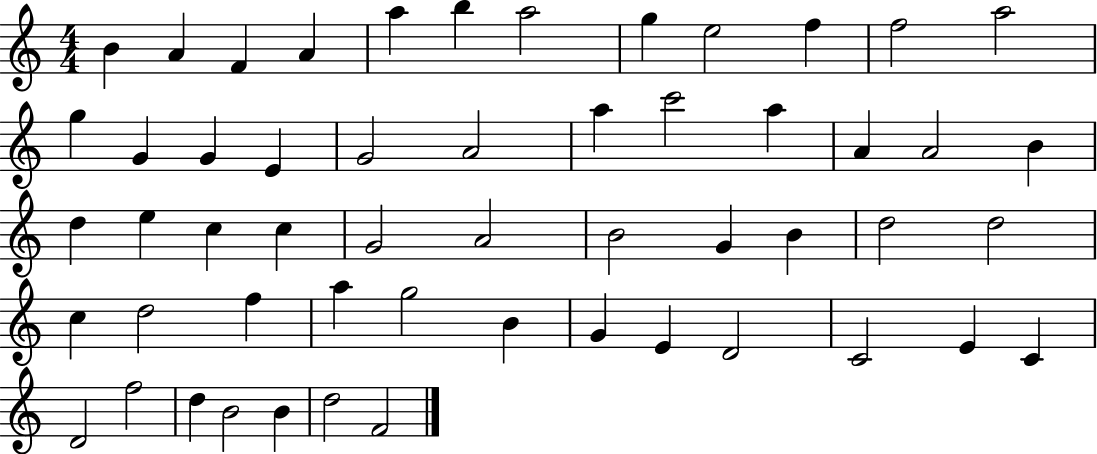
{
  \clef treble
  \numericTimeSignature
  \time 4/4
  \key c \major
  b'4 a'4 f'4 a'4 | a''4 b''4 a''2 | g''4 e''2 f''4 | f''2 a''2 | \break g''4 g'4 g'4 e'4 | g'2 a'2 | a''4 c'''2 a''4 | a'4 a'2 b'4 | \break d''4 e''4 c''4 c''4 | g'2 a'2 | b'2 g'4 b'4 | d''2 d''2 | \break c''4 d''2 f''4 | a''4 g''2 b'4 | g'4 e'4 d'2 | c'2 e'4 c'4 | \break d'2 f''2 | d''4 b'2 b'4 | d''2 f'2 | \bar "|."
}